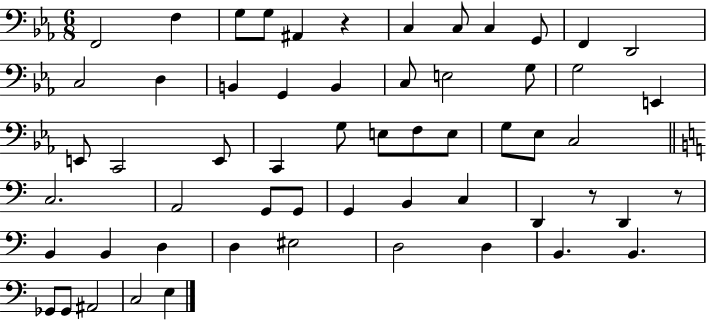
{
  \clef bass
  \numericTimeSignature
  \time 6/8
  \key ees \major
  f,2 f4 | g8 g8 ais,4 r4 | c4 c8 c4 g,8 | f,4 d,2 | \break c2 d4 | b,4 g,4 b,4 | c8 e2 g8 | g2 e,4 | \break e,8 c,2 e,8 | c,4 g8 e8 f8 e8 | g8 ees8 c2 | \bar "||" \break \key c \major c2. | a,2 g,8 g,8 | g,4 b,4 c4 | d,4 r8 d,4 r8 | \break b,4 b,4 d4 | d4 eis2 | d2 d4 | b,4. b,4. | \break ges,8 ges,8 ais,2 | c2 e4 | \bar "|."
}